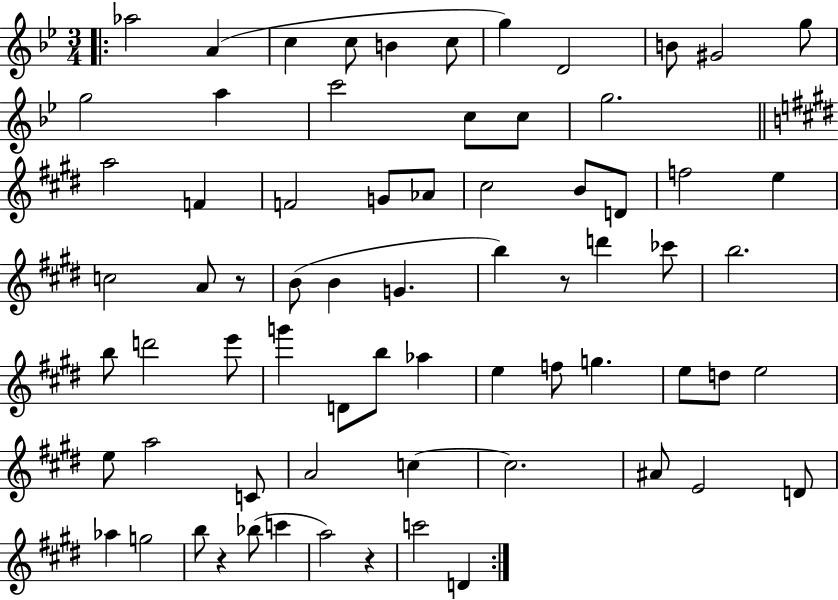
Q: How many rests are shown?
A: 4